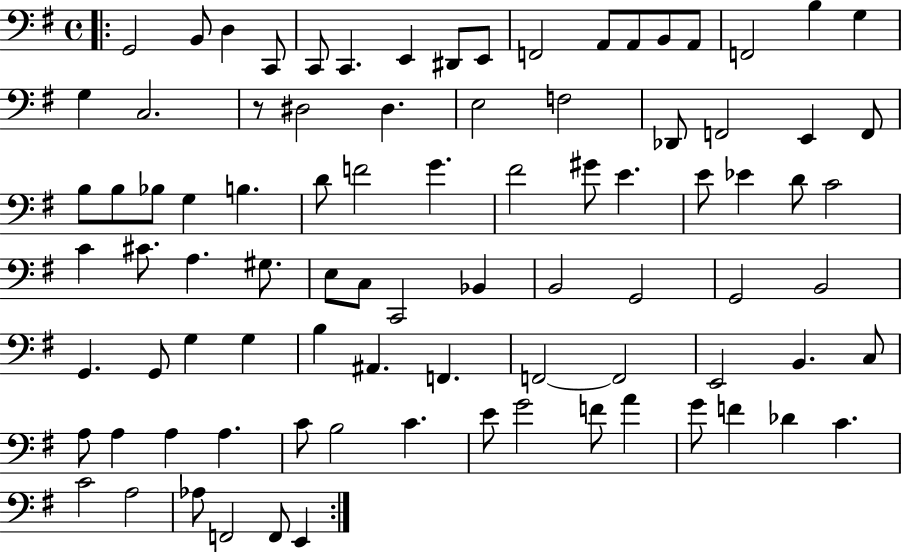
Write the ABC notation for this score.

X:1
T:
M:C
L:1/8
K:G clef=bass
|: G,,4 B,, D,2 C,, | C,, C,,3 E,,2 ^D,, E,, | =F,,4 A,, A,, B,, A,, | =F,,4 B,2 G,2 |
G,2 C,6 | z ^D,4 ^D,3 | E,4 =F,4 | _D,, =F,,4 E,,2 =F,, |
B, B, _B, G,2 =B,3 | D =F4 G3 | F4 ^G E3 | E _E2 D C4 |
C2 ^C3/2 A,3 ^G,3/2 | E, C, C,,4 _B,,2 | B,,4 G,,4 | G,,4 B,,4 |
G,,3 G,, G,2 G,2 | B,2 ^A,,3 =F,,3 | =F,,4- =F,,4 | E,,4 B,,3 C, |
A, A,2 A,2 A,3 | C B,4 C3 | E G4 =F A2 | G =F2 _D2 C3 |
C4 A,4 | _A, =F,,4 =F,, E,,2 :|